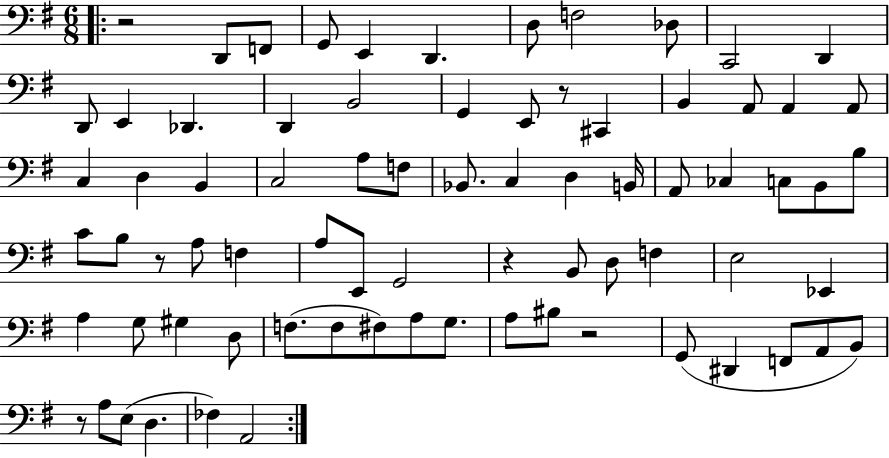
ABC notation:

X:1
T:
M:6/8
L:1/8
K:G clef=bass
|: z4 D,, =F,, | G,, E,,2 D,,3 | D, =F,4 _D, | C,,4 D,,2 |
D,, E,,2 _D,,3 | D,,2 B,,4 | G,,2 E,, z ^C,,2 | B,,2 A,, A,,2 A,, |
C,2 D,2 B,,2 | C,4 A, =F, | _B,,3/2 C,2 D,2 =B,,/2 | A,, _C,2 =C, B,, B, |
C B, z A, =F,2 | A, E,, G,,4 | z2 B,, D, =F,2 | E,4 _E,,2 |
A,2 G, ^G,2 D, | (=F,3/2 =F, ^F,) A, G,3/2 | A, ^B, z4 | (G,, ^D,,2 =F,, A,, B,,) |
z A, (E, D,3 | _F,2) A,,4 :|